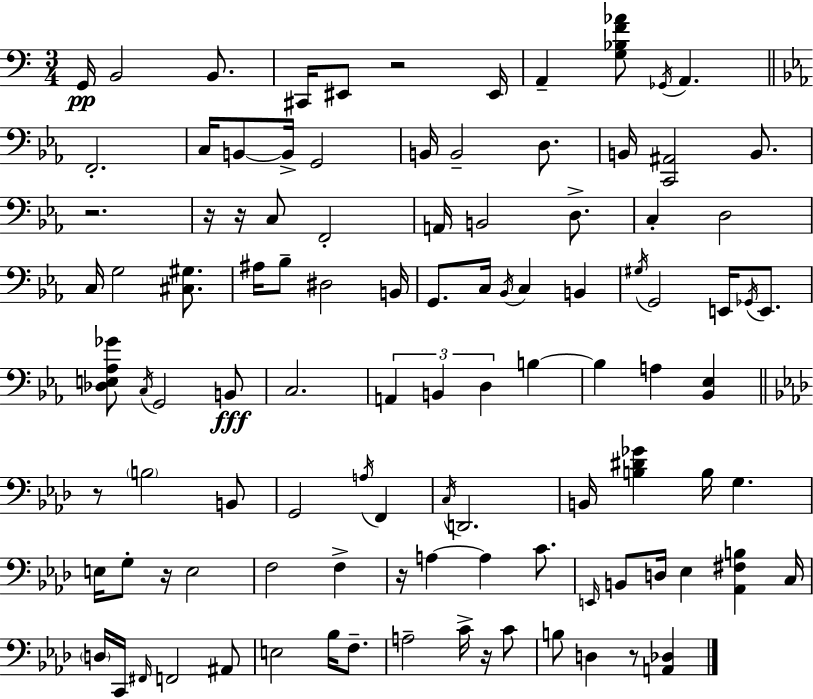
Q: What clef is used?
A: bass